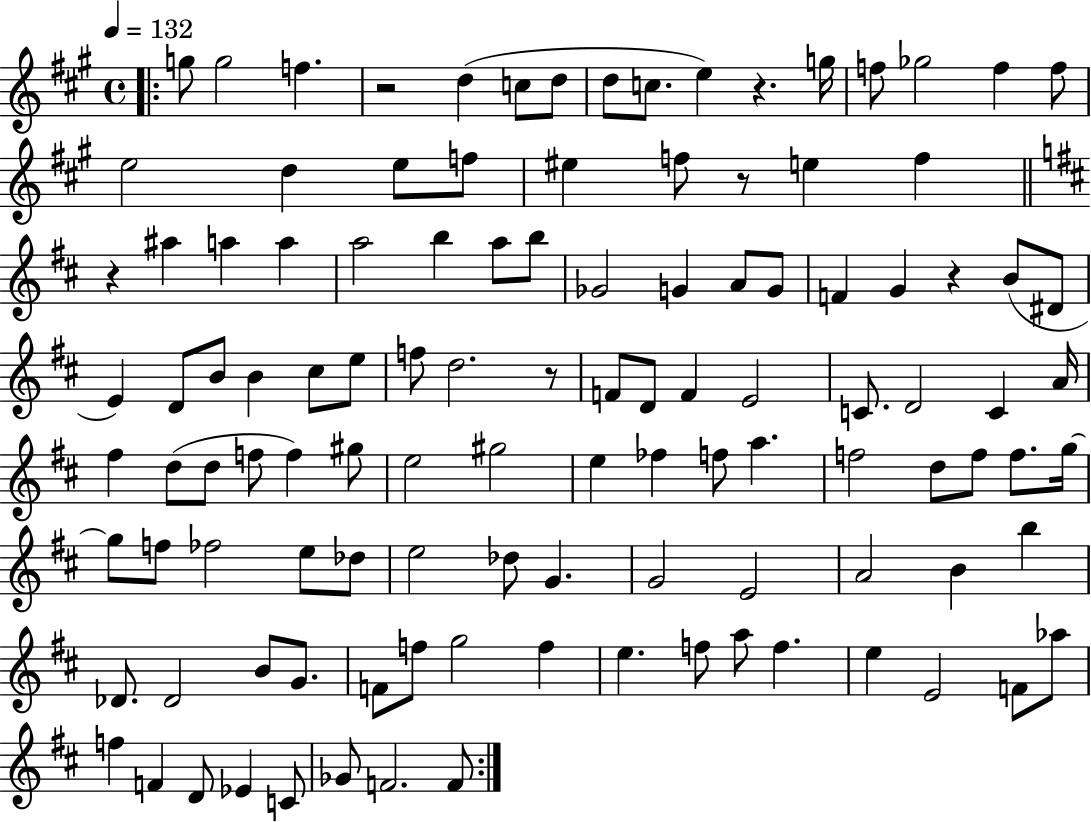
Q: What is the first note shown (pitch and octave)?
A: G5